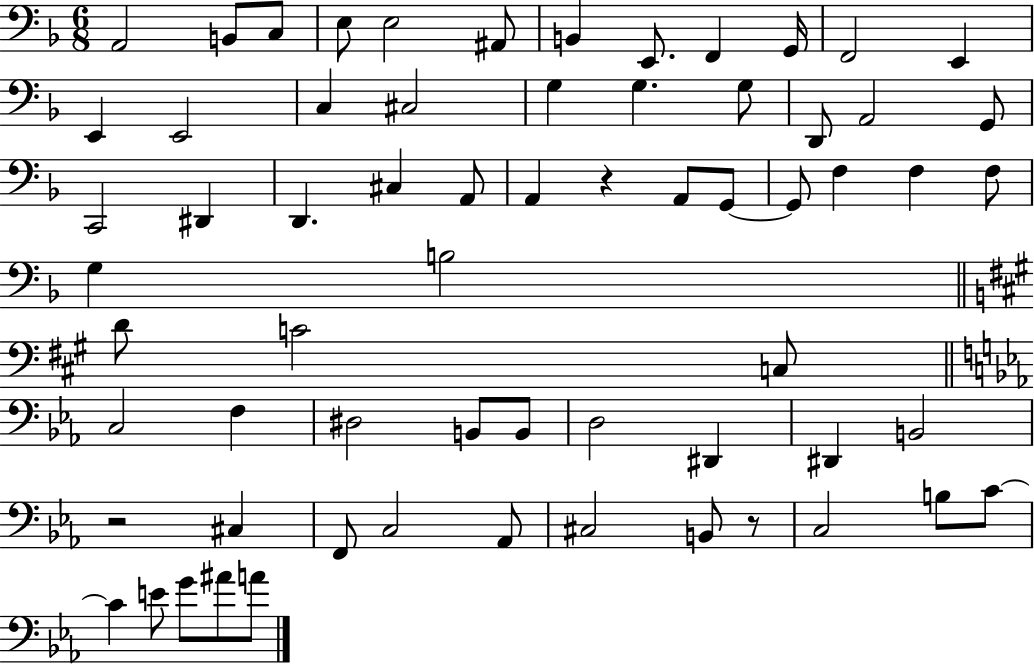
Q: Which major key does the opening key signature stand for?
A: F major